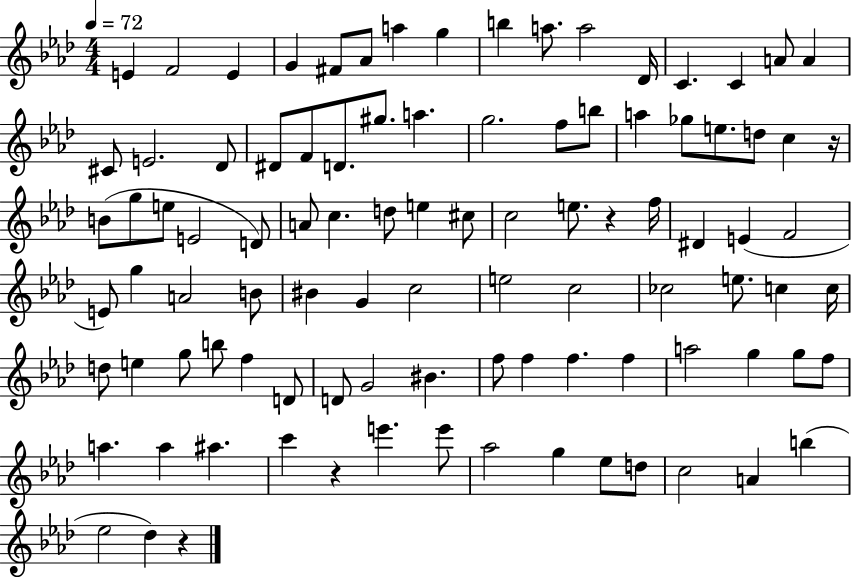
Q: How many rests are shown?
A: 4